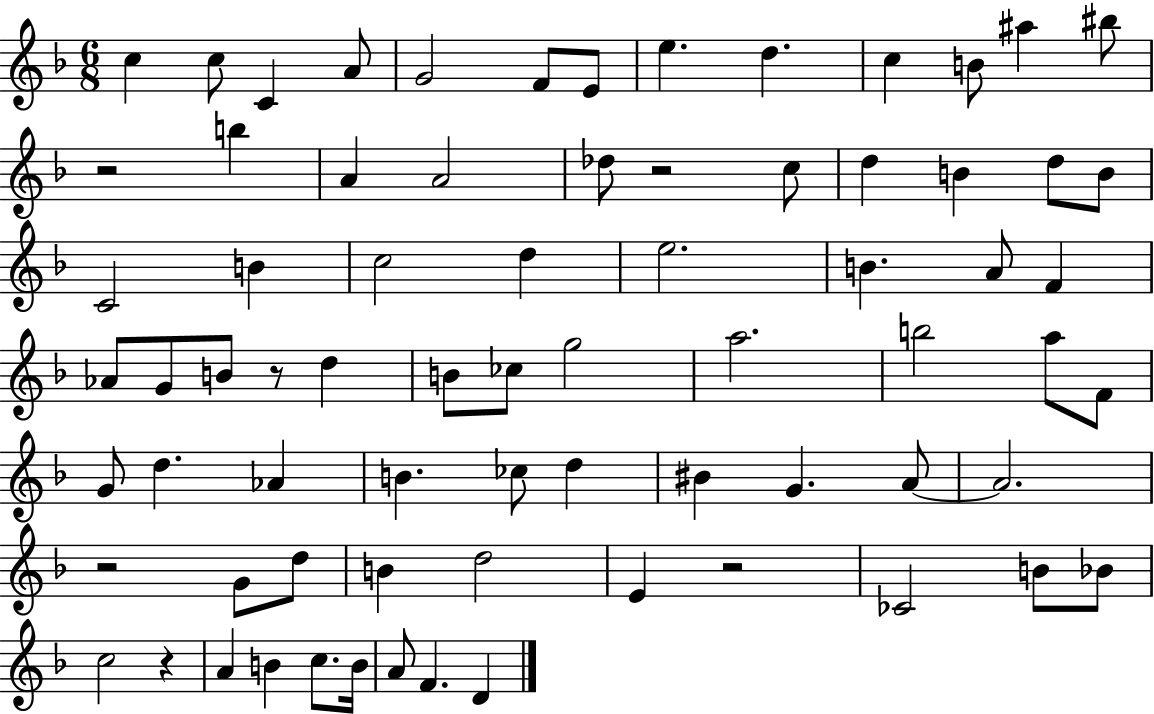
{
  \clef treble
  \numericTimeSignature
  \time 6/8
  \key f \major
  c''4 c''8 c'4 a'8 | g'2 f'8 e'8 | e''4. d''4. | c''4 b'8 ais''4 bis''8 | \break r2 b''4 | a'4 a'2 | des''8 r2 c''8 | d''4 b'4 d''8 b'8 | \break c'2 b'4 | c''2 d''4 | e''2. | b'4. a'8 f'4 | \break aes'8 g'8 b'8 r8 d''4 | b'8 ces''8 g''2 | a''2. | b''2 a''8 f'8 | \break g'8 d''4. aes'4 | b'4. ces''8 d''4 | bis'4 g'4. a'8~ | a'2. | \break r2 g'8 d''8 | b'4 d''2 | e'4 r2 | ces'2 b'8 bes'8 | \break c''2 r4 | a'4 b'4 c''8. b'16 | a'8 f'4. d'4 | \bar "|."
}